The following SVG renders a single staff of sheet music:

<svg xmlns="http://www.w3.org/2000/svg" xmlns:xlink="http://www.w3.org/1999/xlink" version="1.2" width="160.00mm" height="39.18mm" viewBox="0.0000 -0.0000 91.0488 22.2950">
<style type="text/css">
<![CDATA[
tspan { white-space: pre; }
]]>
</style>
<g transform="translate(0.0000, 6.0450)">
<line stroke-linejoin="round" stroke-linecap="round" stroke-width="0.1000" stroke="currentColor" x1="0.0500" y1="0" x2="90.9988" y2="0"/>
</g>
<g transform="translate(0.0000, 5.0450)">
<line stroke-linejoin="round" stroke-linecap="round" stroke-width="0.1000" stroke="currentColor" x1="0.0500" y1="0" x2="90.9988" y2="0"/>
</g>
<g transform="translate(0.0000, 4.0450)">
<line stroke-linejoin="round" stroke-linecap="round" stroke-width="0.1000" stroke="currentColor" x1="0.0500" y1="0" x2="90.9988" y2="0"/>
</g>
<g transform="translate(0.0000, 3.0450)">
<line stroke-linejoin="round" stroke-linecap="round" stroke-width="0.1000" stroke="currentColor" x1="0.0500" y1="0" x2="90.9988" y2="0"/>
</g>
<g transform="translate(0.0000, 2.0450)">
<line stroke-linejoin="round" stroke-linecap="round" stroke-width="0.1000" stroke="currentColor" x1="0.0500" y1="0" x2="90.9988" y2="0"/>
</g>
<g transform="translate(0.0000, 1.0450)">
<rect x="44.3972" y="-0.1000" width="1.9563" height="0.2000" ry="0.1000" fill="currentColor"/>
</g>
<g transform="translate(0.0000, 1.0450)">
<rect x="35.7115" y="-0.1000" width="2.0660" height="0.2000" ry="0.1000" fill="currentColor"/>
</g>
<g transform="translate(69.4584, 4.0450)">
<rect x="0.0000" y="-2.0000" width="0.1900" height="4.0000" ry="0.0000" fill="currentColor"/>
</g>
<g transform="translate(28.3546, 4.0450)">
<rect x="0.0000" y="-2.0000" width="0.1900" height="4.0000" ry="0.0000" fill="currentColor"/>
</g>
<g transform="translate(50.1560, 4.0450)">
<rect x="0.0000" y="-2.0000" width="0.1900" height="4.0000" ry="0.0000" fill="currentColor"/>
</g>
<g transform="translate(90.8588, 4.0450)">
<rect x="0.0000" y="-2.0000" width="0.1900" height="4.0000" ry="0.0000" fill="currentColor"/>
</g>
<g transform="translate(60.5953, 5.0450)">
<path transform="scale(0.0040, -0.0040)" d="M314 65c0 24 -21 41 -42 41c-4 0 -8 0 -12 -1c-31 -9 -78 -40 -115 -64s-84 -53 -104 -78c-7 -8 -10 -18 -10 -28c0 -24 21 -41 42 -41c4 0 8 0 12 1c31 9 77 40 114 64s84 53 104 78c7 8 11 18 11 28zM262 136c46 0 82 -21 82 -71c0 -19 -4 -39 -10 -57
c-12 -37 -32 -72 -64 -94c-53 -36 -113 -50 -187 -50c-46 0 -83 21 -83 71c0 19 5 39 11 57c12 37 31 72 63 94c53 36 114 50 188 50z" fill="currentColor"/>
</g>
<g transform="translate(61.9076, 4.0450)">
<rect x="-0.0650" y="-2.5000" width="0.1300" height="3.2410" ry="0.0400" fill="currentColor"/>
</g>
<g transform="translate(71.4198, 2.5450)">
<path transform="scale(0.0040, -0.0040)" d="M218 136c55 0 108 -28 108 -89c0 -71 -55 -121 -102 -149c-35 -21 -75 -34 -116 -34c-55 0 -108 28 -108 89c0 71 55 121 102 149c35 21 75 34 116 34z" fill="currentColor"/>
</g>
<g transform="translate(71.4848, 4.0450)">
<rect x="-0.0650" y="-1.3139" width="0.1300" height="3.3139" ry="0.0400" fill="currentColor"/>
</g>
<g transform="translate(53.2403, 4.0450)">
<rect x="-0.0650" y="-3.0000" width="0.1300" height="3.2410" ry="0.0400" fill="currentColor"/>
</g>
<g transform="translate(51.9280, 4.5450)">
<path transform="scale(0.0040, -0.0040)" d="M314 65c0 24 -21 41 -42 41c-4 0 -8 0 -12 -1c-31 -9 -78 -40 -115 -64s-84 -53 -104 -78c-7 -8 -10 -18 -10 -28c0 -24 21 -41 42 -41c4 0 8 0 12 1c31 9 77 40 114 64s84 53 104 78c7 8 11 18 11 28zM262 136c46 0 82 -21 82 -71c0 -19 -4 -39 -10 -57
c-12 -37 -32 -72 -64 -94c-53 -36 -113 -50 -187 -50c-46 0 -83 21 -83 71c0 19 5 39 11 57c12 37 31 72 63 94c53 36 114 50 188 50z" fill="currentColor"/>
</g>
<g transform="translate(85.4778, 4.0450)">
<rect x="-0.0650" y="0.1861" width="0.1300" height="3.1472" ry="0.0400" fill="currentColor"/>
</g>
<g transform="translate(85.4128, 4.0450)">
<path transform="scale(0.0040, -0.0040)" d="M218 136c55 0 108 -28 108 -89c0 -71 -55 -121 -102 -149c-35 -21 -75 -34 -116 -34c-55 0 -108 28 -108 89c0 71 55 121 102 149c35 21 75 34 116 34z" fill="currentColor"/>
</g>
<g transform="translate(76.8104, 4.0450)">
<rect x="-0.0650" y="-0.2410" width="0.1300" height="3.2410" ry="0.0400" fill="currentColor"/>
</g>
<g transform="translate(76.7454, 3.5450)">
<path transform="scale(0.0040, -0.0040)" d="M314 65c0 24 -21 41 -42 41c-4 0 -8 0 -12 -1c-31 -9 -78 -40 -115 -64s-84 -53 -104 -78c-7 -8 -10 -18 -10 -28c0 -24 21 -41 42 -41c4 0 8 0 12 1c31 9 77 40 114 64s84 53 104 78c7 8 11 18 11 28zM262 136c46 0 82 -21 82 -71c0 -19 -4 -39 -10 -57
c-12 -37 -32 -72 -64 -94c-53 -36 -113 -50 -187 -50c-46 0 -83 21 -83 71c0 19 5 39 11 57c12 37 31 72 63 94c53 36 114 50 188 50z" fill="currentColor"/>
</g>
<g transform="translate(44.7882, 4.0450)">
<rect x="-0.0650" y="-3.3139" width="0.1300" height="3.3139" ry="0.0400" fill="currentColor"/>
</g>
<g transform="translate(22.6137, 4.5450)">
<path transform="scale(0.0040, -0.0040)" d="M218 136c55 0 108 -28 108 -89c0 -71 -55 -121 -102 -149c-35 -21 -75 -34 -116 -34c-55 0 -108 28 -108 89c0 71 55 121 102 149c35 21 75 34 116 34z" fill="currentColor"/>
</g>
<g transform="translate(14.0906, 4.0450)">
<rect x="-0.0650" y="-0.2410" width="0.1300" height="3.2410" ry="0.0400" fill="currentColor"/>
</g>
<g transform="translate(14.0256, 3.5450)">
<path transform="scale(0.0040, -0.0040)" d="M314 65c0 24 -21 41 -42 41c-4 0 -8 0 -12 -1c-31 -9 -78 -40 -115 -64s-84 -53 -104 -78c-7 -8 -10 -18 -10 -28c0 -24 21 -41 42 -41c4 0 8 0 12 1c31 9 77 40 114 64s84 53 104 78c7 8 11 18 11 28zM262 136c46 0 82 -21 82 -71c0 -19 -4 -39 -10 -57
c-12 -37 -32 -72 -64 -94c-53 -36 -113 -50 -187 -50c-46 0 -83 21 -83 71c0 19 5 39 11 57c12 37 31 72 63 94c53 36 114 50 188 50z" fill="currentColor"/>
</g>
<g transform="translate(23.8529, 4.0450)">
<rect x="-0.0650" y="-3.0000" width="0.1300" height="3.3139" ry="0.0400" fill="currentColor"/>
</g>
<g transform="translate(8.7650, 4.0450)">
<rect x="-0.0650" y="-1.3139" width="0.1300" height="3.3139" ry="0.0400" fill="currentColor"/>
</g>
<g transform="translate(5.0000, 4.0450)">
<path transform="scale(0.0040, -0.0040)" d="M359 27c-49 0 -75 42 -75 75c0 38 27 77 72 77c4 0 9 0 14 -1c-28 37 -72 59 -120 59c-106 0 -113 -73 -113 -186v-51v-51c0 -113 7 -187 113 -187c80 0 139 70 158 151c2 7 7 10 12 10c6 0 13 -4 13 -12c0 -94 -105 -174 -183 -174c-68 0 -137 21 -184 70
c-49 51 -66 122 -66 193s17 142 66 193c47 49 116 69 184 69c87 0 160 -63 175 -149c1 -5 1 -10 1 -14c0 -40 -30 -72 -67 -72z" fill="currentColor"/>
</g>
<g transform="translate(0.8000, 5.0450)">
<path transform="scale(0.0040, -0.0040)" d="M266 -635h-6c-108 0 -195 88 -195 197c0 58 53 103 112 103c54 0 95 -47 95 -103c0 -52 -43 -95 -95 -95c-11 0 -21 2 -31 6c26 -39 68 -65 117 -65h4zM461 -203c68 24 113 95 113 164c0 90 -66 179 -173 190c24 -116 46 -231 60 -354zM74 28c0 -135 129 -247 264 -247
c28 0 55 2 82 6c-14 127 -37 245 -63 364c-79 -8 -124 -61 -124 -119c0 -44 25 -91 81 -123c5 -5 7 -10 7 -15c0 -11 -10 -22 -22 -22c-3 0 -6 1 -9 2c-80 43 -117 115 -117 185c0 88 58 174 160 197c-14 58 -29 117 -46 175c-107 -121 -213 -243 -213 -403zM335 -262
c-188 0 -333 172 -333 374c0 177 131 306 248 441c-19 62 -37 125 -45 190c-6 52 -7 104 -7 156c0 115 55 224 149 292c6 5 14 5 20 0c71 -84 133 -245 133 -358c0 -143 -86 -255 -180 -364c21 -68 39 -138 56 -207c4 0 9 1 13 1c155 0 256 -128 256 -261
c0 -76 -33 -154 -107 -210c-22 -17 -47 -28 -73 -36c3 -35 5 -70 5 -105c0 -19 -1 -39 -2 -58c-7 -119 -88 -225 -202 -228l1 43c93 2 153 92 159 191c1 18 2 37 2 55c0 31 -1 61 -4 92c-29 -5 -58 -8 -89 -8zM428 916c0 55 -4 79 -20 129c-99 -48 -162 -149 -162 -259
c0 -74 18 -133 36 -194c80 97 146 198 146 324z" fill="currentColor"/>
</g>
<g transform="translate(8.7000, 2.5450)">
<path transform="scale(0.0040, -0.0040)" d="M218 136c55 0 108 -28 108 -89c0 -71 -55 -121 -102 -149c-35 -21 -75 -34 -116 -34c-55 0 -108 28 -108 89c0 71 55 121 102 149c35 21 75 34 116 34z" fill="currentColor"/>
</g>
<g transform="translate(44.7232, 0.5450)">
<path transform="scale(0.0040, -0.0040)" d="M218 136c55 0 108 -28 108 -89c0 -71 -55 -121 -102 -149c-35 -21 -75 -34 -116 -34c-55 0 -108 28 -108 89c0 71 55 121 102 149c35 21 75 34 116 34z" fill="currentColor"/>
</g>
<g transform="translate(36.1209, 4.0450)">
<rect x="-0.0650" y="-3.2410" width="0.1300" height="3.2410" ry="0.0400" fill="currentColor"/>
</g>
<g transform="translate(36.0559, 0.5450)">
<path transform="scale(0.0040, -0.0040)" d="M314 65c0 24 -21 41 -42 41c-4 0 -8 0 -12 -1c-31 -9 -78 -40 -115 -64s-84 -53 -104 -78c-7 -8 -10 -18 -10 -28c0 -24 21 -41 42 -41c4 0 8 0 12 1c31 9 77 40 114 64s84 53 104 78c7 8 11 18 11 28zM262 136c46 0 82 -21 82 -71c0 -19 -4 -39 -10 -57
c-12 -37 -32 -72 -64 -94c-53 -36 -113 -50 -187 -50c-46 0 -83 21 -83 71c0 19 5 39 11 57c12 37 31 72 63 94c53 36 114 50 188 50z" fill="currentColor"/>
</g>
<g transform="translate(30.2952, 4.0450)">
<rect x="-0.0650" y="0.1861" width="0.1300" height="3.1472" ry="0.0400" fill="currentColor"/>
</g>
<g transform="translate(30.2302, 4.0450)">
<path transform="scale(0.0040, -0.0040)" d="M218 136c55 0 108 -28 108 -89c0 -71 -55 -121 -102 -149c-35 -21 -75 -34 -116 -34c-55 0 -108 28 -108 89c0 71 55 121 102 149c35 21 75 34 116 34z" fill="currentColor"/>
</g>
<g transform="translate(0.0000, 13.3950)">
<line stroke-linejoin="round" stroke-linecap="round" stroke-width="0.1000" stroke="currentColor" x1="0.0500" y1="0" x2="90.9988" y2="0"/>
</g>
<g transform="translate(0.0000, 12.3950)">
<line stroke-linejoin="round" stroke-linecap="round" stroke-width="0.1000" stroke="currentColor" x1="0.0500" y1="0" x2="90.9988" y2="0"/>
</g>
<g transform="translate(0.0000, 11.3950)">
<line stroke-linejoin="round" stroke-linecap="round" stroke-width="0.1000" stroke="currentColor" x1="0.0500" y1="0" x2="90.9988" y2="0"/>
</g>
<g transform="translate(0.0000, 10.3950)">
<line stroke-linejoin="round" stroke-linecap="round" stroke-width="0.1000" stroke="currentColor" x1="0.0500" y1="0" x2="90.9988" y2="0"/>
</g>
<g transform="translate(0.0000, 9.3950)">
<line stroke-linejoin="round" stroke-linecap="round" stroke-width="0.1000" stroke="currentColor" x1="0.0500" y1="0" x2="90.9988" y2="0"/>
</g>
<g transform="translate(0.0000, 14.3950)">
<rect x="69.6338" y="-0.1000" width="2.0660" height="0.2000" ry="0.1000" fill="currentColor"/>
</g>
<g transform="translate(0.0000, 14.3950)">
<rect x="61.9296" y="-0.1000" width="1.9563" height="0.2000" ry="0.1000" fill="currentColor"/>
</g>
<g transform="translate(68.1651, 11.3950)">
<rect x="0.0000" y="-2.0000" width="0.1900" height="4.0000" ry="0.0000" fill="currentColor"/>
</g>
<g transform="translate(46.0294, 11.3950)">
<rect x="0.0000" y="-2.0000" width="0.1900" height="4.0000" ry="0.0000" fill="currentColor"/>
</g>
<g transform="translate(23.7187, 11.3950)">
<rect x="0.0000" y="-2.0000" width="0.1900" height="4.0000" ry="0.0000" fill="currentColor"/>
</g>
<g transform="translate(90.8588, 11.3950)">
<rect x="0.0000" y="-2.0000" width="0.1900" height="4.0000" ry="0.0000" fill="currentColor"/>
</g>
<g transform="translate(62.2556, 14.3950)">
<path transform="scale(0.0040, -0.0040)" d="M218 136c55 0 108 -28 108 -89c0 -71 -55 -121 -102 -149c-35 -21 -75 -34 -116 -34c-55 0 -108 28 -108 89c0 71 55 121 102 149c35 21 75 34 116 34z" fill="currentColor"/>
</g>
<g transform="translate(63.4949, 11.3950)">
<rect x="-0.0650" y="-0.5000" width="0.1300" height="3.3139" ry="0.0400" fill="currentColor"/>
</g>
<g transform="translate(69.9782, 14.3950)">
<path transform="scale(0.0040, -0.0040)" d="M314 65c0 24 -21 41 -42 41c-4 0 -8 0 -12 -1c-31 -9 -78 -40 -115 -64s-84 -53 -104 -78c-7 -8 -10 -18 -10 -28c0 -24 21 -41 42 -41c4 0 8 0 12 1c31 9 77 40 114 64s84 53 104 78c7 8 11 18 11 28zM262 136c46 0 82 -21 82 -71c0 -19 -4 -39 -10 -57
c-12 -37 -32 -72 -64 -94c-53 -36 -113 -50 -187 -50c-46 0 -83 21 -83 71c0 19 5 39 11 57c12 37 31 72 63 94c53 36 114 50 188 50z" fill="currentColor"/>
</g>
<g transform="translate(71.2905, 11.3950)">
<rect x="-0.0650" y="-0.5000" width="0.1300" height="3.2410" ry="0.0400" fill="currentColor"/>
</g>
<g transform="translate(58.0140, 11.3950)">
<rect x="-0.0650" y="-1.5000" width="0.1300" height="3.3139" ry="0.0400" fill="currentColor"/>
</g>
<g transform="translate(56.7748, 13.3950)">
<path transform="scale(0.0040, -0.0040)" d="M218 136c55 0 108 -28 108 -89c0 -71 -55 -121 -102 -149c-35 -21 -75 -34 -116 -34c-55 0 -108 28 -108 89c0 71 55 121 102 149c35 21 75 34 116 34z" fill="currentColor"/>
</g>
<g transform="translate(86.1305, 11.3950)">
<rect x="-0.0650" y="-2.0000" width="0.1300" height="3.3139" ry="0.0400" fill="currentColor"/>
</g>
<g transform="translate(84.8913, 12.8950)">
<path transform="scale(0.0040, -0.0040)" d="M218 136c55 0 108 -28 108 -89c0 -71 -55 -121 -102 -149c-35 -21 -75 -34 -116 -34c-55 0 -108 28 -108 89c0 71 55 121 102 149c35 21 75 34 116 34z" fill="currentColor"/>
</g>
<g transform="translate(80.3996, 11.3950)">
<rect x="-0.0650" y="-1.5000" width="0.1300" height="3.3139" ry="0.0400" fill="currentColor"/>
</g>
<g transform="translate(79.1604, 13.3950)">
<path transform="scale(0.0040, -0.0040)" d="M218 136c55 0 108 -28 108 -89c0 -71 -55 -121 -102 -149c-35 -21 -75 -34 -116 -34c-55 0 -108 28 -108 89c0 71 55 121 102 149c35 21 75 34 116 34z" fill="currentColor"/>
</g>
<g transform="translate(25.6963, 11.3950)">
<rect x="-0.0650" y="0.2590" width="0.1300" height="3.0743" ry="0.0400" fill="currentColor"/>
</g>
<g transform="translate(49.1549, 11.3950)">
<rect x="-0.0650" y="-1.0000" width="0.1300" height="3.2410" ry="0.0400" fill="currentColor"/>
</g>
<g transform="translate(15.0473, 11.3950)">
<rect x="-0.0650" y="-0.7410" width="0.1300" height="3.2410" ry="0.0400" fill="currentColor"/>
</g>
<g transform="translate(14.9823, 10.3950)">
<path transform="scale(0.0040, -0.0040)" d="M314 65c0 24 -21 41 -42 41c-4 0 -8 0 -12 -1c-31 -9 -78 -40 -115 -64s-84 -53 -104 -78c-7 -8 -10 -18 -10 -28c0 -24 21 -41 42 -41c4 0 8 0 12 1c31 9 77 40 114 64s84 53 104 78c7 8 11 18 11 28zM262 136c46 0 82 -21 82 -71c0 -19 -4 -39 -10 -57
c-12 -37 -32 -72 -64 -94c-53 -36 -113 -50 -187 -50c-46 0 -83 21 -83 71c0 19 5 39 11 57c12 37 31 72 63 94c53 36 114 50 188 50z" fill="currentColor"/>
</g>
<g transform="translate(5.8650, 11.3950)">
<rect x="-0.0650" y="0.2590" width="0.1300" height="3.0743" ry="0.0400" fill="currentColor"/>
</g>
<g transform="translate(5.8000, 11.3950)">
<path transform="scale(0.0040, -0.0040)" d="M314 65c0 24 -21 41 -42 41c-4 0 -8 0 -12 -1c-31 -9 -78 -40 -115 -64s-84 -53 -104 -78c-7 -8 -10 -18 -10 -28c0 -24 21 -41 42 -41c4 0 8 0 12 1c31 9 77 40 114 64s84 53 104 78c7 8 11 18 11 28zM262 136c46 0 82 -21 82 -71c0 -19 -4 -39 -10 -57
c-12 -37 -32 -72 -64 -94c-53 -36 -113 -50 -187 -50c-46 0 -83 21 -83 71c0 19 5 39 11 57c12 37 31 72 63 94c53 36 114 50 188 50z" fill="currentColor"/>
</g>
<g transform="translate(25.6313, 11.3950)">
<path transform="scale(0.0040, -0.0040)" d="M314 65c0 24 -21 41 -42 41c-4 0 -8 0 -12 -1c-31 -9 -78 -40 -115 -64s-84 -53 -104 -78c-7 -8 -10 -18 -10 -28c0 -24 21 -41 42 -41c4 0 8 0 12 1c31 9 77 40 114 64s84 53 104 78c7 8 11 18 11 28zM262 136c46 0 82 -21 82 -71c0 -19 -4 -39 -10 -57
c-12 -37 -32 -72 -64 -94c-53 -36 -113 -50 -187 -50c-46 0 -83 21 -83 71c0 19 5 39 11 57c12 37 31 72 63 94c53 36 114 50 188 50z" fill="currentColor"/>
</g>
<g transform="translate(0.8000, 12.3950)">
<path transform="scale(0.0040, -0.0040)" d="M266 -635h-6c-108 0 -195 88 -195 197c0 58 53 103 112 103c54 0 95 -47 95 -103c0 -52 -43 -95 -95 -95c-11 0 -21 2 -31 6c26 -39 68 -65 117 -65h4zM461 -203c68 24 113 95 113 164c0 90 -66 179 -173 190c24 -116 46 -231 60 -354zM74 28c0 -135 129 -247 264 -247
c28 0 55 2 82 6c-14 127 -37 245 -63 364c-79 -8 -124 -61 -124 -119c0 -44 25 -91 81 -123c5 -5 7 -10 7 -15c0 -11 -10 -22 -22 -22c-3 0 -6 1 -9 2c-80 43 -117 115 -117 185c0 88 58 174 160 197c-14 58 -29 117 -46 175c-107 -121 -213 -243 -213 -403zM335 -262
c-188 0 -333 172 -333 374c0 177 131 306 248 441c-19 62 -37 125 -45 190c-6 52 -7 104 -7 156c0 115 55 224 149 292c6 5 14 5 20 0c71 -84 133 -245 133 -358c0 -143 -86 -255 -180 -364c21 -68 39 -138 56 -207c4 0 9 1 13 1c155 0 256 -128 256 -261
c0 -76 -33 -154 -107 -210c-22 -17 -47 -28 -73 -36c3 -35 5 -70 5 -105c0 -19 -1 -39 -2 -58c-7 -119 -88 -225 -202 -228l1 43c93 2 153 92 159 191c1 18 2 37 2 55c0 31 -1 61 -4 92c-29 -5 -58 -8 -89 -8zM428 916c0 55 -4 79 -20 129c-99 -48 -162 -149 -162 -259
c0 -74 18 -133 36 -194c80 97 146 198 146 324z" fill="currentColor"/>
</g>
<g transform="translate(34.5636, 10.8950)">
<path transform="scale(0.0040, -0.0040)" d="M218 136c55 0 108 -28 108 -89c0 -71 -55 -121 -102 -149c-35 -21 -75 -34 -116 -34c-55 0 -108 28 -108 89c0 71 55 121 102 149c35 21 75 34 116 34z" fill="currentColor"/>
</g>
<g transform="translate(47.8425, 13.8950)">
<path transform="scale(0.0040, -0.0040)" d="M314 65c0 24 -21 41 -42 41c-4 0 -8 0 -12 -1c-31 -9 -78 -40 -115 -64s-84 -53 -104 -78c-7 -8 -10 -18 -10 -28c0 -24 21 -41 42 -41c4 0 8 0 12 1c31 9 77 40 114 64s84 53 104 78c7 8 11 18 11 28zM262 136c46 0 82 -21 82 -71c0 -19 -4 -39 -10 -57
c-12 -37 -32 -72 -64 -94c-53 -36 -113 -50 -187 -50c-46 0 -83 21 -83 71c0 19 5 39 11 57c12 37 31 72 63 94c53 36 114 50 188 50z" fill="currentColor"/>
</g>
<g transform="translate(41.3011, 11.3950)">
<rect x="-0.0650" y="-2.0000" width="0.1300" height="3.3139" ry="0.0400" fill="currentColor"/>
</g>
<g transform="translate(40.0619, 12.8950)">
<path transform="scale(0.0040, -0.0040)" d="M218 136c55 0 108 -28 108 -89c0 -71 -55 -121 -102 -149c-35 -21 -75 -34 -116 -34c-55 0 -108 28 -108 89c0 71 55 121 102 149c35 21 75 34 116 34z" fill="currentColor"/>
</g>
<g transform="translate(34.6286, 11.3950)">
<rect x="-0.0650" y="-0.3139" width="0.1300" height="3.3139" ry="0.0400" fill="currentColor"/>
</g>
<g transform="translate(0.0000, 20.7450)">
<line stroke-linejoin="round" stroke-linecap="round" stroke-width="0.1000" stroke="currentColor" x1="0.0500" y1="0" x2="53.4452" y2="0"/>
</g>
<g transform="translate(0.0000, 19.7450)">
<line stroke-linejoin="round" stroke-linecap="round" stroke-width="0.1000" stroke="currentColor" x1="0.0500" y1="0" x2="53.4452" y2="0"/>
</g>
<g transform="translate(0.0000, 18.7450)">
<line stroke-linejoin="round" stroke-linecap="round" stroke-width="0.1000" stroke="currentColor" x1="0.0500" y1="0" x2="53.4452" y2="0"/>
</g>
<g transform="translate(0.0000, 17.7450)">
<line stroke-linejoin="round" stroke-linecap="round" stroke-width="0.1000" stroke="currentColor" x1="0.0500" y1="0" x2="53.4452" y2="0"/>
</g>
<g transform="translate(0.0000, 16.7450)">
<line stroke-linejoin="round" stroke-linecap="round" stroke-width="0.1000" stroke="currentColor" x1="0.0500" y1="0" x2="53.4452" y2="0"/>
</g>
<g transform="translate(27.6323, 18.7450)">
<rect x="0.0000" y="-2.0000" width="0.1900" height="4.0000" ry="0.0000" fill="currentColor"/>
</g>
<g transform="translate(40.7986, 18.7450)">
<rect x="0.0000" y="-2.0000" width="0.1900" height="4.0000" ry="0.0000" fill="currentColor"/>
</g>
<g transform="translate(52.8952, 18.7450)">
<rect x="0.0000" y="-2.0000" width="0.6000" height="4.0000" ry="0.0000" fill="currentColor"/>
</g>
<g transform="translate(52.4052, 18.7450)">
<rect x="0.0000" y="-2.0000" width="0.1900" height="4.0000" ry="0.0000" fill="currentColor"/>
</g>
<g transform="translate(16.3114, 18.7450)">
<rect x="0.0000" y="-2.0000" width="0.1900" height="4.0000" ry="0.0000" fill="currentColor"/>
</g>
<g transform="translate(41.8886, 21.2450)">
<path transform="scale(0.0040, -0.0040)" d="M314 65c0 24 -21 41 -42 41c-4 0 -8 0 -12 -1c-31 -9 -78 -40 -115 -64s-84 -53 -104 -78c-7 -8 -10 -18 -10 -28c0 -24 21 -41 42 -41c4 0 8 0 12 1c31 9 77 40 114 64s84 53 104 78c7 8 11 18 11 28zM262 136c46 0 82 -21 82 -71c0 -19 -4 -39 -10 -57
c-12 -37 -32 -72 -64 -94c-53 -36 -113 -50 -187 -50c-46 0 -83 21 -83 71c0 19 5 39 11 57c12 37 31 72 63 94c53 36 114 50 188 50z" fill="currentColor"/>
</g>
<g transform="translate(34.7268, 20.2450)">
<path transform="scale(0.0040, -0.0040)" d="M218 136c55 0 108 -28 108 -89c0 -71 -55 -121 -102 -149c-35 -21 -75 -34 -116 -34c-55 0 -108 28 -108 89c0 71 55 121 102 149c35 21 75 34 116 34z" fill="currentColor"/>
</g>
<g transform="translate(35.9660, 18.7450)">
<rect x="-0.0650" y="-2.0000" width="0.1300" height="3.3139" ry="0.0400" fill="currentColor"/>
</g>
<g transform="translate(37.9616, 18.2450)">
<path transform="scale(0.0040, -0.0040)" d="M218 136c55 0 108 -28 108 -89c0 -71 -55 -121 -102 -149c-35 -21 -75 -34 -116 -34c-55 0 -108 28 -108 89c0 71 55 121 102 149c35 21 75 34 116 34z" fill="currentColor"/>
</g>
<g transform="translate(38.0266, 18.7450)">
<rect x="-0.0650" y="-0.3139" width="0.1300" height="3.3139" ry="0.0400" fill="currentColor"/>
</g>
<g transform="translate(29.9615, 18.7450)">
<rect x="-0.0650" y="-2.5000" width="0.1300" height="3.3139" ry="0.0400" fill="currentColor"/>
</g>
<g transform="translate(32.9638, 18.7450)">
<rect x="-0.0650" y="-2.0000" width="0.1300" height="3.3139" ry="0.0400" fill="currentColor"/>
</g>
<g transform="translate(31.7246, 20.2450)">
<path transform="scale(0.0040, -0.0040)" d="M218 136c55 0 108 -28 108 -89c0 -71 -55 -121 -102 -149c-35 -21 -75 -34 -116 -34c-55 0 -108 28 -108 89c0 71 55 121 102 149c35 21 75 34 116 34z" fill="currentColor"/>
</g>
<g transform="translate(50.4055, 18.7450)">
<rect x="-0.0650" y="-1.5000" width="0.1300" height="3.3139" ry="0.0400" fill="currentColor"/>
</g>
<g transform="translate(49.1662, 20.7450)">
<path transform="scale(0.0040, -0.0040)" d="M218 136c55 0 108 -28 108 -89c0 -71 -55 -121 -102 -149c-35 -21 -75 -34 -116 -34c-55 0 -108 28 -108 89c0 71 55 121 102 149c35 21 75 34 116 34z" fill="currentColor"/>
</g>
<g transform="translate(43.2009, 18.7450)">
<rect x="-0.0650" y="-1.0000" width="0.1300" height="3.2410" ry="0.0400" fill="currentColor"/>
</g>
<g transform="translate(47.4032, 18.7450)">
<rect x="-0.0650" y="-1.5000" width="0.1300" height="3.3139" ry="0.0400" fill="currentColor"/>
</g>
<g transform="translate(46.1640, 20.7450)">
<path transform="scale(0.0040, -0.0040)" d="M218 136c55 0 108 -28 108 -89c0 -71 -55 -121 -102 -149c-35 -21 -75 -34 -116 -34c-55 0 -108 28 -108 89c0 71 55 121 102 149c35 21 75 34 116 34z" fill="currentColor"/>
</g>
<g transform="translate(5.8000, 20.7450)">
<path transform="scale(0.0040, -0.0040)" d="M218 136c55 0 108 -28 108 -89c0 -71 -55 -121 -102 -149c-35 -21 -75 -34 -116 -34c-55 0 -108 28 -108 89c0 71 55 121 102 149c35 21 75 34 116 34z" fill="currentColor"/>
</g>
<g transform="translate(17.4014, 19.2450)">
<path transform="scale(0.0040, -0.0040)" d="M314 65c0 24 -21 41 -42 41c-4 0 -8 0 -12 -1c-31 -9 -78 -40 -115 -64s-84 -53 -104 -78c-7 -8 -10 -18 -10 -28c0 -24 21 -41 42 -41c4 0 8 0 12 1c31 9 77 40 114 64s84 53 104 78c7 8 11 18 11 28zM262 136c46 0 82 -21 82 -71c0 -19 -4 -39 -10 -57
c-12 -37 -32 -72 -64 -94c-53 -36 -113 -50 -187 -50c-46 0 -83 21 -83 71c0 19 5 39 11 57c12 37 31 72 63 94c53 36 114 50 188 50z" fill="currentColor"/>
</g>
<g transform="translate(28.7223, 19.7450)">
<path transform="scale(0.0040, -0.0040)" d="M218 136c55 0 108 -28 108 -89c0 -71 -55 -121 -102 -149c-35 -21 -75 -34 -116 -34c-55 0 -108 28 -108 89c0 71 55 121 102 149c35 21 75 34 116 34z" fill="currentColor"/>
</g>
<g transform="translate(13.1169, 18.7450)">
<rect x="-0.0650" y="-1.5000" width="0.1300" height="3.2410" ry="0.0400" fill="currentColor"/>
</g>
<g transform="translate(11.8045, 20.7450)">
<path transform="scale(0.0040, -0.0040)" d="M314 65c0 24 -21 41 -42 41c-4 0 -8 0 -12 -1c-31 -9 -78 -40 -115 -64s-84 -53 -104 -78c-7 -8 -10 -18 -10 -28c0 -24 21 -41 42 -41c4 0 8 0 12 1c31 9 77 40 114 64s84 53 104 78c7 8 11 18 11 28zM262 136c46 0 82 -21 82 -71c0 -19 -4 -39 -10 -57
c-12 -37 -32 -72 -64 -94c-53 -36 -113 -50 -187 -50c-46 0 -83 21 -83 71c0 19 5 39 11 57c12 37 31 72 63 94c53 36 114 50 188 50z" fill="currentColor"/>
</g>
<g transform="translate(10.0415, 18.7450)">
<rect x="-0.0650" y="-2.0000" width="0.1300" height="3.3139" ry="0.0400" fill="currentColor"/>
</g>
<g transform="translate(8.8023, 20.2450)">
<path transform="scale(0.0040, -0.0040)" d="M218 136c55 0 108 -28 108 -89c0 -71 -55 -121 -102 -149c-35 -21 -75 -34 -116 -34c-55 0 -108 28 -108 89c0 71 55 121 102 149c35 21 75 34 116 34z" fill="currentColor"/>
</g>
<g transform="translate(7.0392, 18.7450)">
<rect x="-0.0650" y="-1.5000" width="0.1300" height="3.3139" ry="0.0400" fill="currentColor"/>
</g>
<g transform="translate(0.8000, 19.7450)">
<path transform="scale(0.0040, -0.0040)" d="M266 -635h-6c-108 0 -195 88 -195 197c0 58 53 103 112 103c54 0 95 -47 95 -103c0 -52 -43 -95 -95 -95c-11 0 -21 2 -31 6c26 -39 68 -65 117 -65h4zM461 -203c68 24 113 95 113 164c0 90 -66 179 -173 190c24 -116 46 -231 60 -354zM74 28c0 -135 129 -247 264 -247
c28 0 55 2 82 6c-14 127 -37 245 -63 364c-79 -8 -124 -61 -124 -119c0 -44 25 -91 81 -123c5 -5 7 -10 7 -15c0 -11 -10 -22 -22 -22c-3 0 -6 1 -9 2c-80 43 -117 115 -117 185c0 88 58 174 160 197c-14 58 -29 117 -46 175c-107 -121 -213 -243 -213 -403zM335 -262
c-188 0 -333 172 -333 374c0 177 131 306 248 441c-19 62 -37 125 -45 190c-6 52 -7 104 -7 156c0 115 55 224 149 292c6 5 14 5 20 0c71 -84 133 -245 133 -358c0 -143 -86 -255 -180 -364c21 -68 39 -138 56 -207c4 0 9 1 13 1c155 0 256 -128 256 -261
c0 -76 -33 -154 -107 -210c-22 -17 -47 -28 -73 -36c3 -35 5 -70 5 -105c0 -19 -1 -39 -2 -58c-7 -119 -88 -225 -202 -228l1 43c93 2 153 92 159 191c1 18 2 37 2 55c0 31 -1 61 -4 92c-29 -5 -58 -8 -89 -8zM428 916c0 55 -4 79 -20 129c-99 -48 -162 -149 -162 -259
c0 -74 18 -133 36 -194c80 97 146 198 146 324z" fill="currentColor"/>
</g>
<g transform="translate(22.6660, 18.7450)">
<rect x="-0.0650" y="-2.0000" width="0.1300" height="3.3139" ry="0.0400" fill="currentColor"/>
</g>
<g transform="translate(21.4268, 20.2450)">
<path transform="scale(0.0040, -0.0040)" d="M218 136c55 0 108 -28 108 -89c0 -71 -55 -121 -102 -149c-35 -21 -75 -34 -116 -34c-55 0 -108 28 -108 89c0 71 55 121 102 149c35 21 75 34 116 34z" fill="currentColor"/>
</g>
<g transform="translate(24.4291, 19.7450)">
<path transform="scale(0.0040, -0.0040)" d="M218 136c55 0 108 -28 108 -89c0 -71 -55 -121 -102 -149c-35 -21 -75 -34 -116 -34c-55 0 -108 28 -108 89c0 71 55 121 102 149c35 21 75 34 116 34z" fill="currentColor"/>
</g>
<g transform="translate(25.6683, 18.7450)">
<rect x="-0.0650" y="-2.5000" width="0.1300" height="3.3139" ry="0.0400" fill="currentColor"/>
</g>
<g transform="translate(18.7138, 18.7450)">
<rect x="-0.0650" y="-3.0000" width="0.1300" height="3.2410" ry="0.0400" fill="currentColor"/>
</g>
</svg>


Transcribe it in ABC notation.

X:1
T:
M:C
L:1/8
K:C
e2 c4 A2 | B2 b4 b2 | A4 G4 | e2 c4 B2 |
B4 d4 | B4 c2 F2 | D4 E2 C2 | C4 E2 F2 |
E2 F2 E4 | A4 F2 G2 | G2 F2 F2 c2 | D4 E2 E2 |]